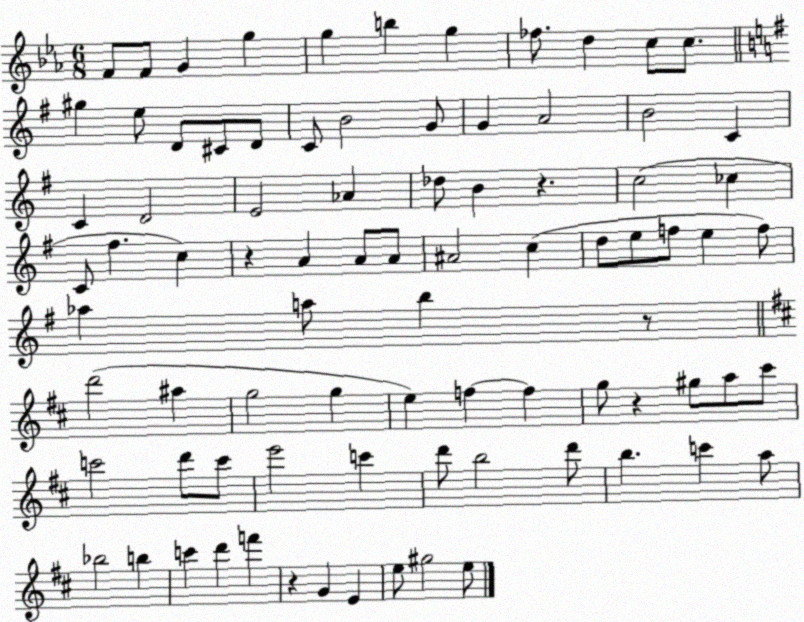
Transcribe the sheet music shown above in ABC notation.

X:1
T:
M:6/8
L:1/8
K:Eb
F F G2 g2 | g2 =b2 g2 | _f3/2 d2 c c3/2 ||
K:G
^g2 e D ^C D | C B4 G | G2 A4 | B4 C2 |
C2 D4 | E4 _A2 | _d B2 z3 | (c4 _c2 |
C f3 c2) | z2 A2 A A | ^A4 (c2 | d e =f e2 =f) |
_a2 =a b2 z ||
K:Bm
(d'4 ^a2 | g4 g2 | e2) =f2- =f2 | g z2 ^g a c' |
=c'4 d' =c' | e'4 =c'2 | d' b4 d' | b3 =c'2 a |
_b4 =b2 | =c'2 d'2 =f'2 | z2 G2 E2 | e ^g4 e |]